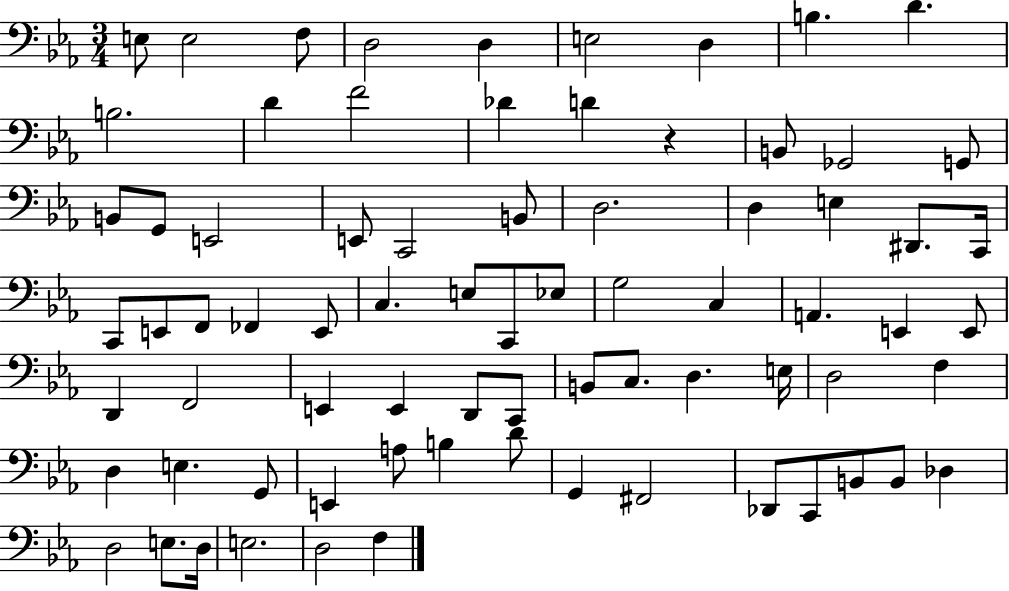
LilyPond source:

{
  \clef bass
  \numericTimeSignature
  \time 3/4
  \key ees \major
  e8 e2 f8 | d2 d4 | e2 d4 | b4. d'4. | \break b2. | d'4 f'2 | des'4 d'4 r4 | b,8 ges,2 g,8 | \break b,8 g,8 e,2 | e,8 c,2 b,8 | d2. | d4 e4 dis,8. c,16 | \break c,8 e,8 f,8 fes,4 e,8 | c4. e8 c,8 ees8 | g2 c4 | a,4. e,4 e,8 | \break d,4 f,2 | e,4 e,4 d,8 c,8 | b,8 c8. d4. e16 | d2 f4 | \break d4 e4. g,8 | e,4 a8 b4 d'8 | g,4 fis,2 | des,8 c,8 b,8 b,8 des4 | \break d2 e8. d16 | e2. | d2 f4 | \bar "|."
}